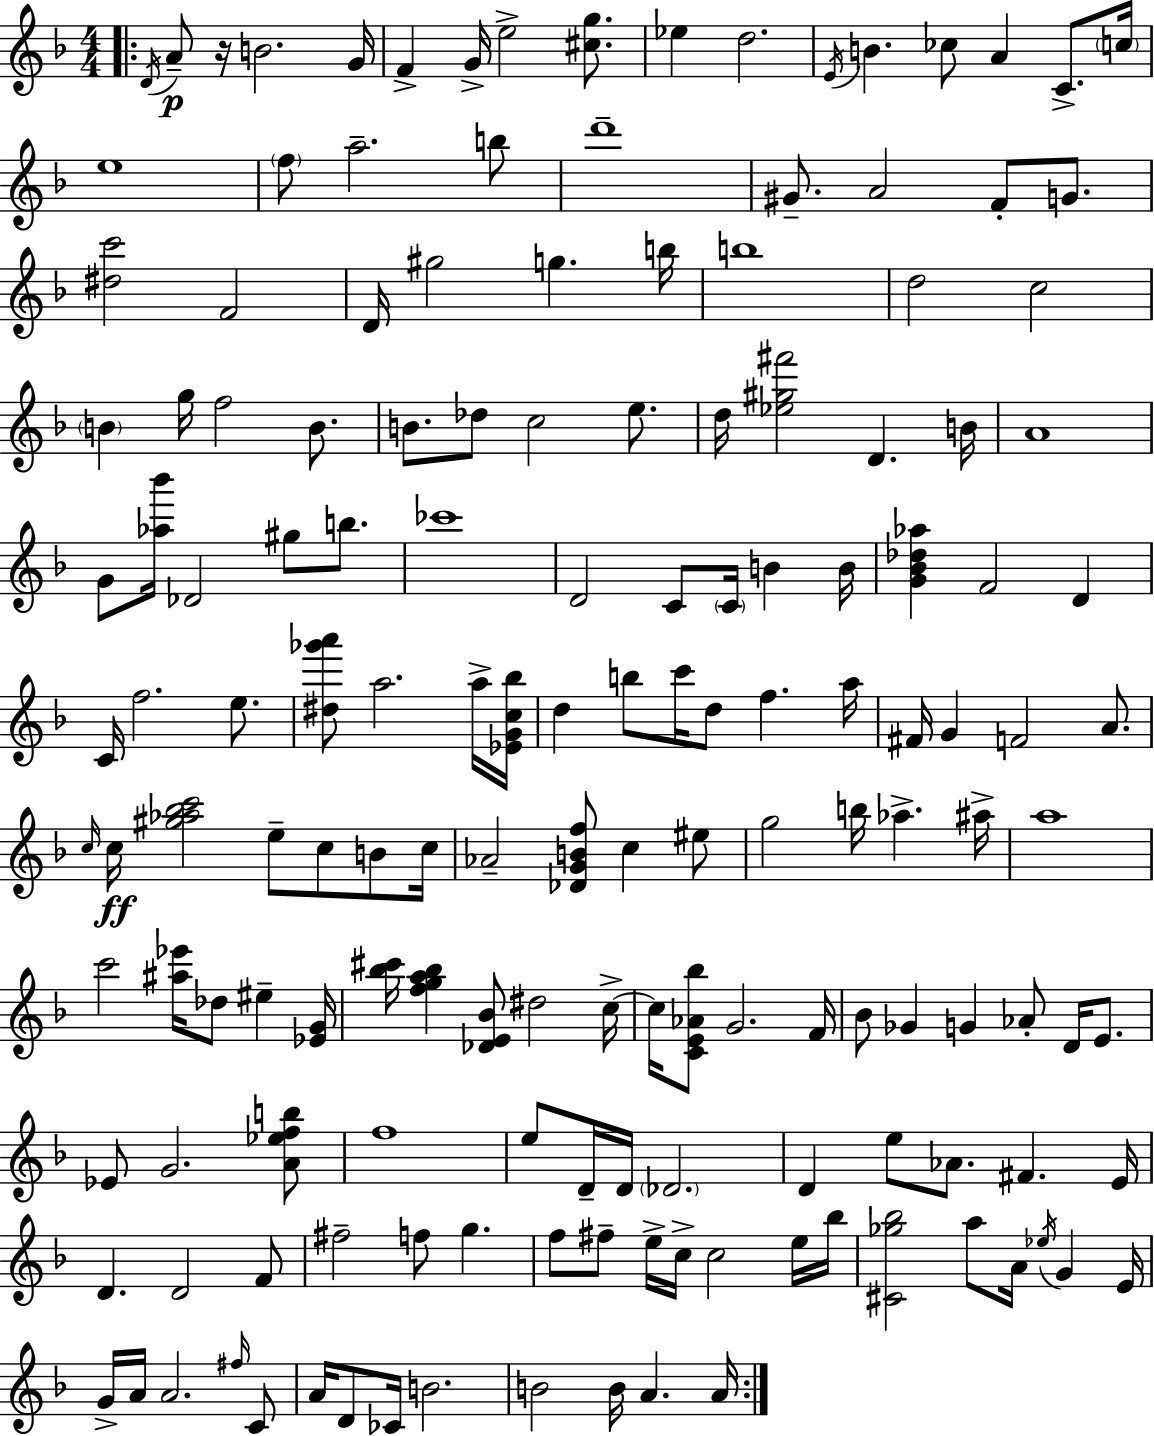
{
  \clef treble
  \numericTimeSignature
  \time 4/4
  \key d \minor
  \repeat volta 2 { \bar ".|:" \acciaccatura { d'16 }\p a'8-- r16 b'2. g'16 | f'4-> g'16-> e''2-> <cis'' g''>8. | ees''4 d''2. | \acciaccatura { e'16 } b'4. ces''8 a'4 c'8.-> \parenthesize c''16 | \break e''1 | \parenthesize f''8 a''2.-- b''8 | d'''1-- | gis'8.-- a'2 f'8-. g'8. | \break <dis'' c'''>2 f'2 | d'16 gis''2 g''4. b''16 | b''1 | d''2 c''2 | \break \parenthesize b'4 g''16 f''2 b'8. | b'8. des''8 c''2 e''8. | d''16 <ees'' gis'' fis'''>2 d'4. b'16 | a'1 | \break g'8 <aes'' bes'''>16 des'2 gis''8 b''8. | ces'''1 | d'2 c'8 \parenthesize c'16 b'4 b'16 | <g' bes' des'' aes''>4 f'2 d'4 | \break c'16 f''2. e''8. | <dis'' ges''' a'''>8 a''2. a''16-> <ees' g' c'' bes''>16 | d''4 b''8 c'''16 d''8 f''4. a''16 | fis'16 g'4 f'2 a'8. | \break \grace { c''16 } c''16\ff <gis'' aes'' bes'' c'''>2 e''8-- c''8 b'8 c''16 | aes'2-- <des' g' b' f''>8 c''4 eis''8 | g''2 b''16 aes''4.-> ais''16-> | a''1 | \break c'''2 <ais'' ees'''>16 des''8 eis''4-- <ees' g'>16 | <bes'' cis'''>16 <f'' g'' a'' bes''>4 <des' e' bes'>8 dis''2 c''16->~ | c''16 <c' e' aes' bes''>8 g'2. f'16 | bes'8 ges'4 g'4 aes'8-. d'16 e'8. | \break ees'8 g'2. <a' ees'' f'' b''>8 | f''1 | e''8 d'16-- d'16 \parenthesize des'2. | d'4 e''8 aes'8. fis'4. e'16 | \break d'4. d'2 f'8 | fis''2-- f''8 g''4. | f''8 fis''8-- e''16-> c''16-> c''2 e''16 bes''16 | <cis' ges'' bes''>2 a''8 a'16 \acciaccatura { ees''16 } g'4 e'16 | \break g'16-> a'16 a'2. \grace { fis''16 } c'8 | a'16 d'8 ces'16 b'2. | b'2 b'16 a'4. a'16 | }
}